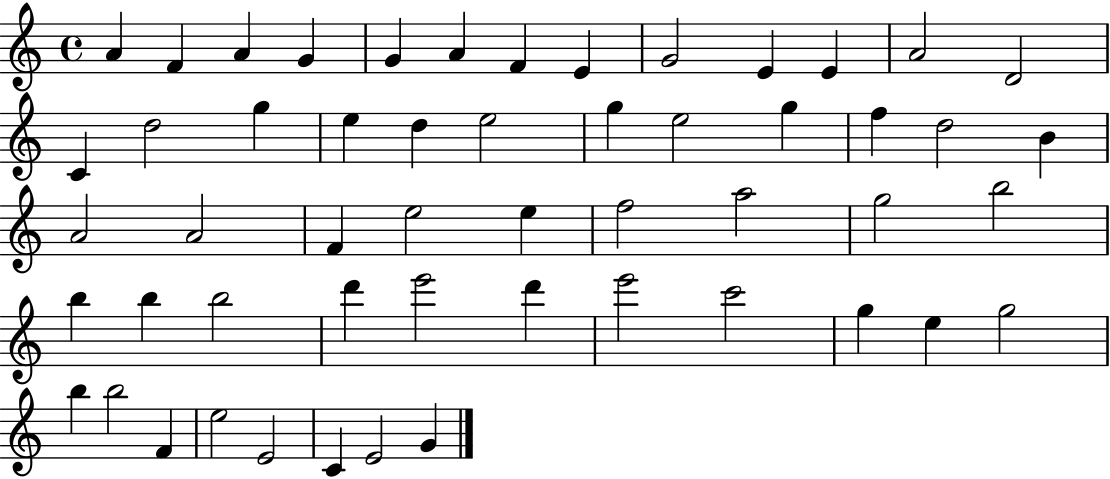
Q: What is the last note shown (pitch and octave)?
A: G4